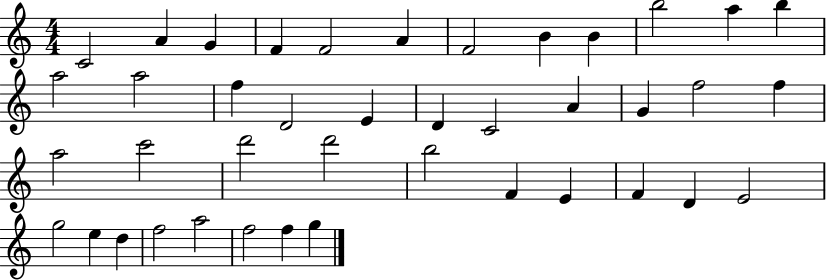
C4/h A4/q G4/q F4/q F4/h A4/q F4/h B4/q B4/q B5/h A5/q B5/q A5/h A5/h F5/q D4/h E4/q D4/q C4/h A4/q G4/q F5/h F5/q A5/h C6/h D6/h D6/h B5/h F4/q E4/q F4/q D4/q E4/h G5/h E5/q D5/q F5/h A5/h F5/h F5/q G5/q